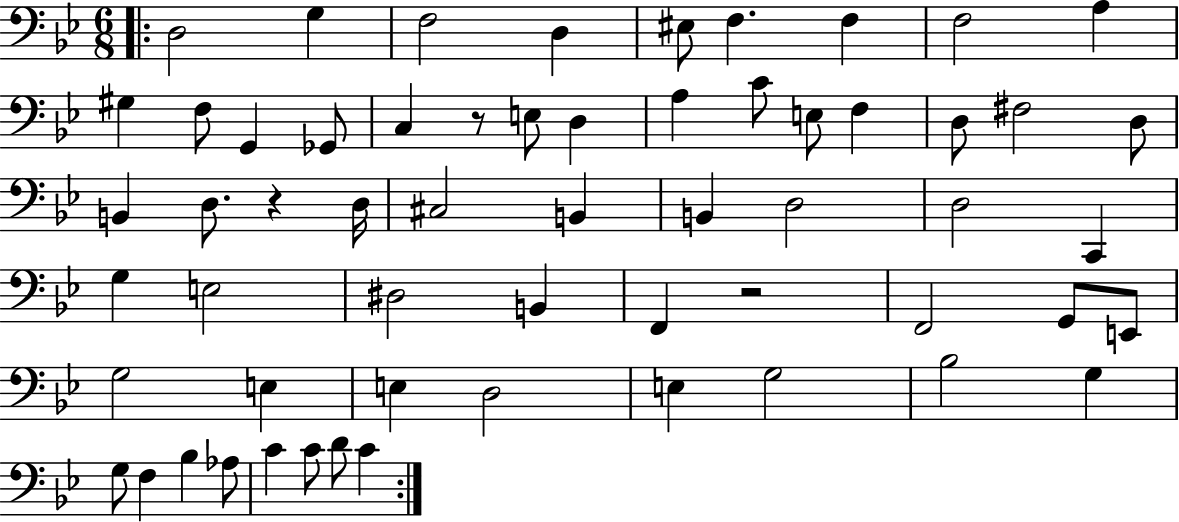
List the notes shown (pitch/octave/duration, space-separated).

D3/h G3/q F3/h D3/q E#3/e F3/q. F3/q F3/h A3/q G#3/q F3/e G2/q Gb2/e C3/q R/e E3/e D3/q A3/q C4/e E3/e F3/q D3/e F#3/h D3/e B2/q D3/e. R/q D3/s C#3/h B2/q B2/q D3/h D3/h C2/q G3/q E3/h D#3/h B2/q F2/q R/h F2/h G2/e E2/e G3/h E3/q E3/q D3/h E3/q G3/h Bb3/h G3/q G3/e F3/q Bb3/q Ab3/e C4/q C4/e D4/e C4/q